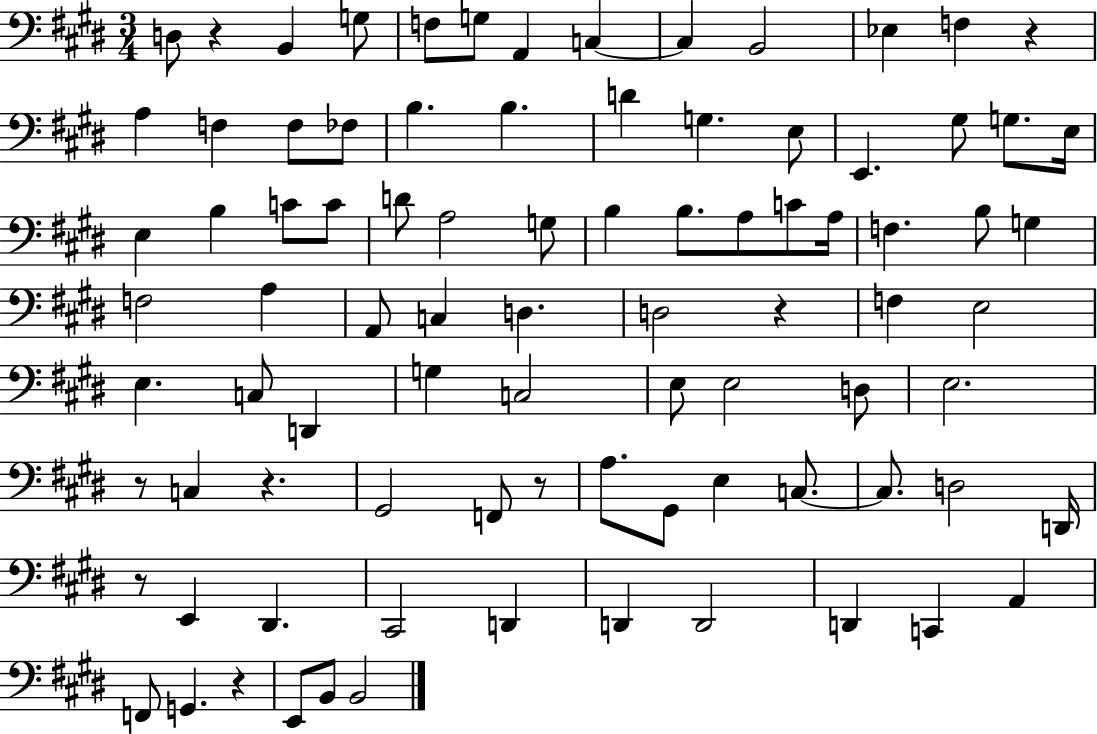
D3/e R/q B2/q G3/e F3/e G3/e A2/q C3/q C3/q B2/h Eb3/q F3/q R/q A3/q F3/q F3/e Fb3/e B3/q. B3/q. D4/q G3/q. E3/e E2/q. G#3/e G3/e. E3/s E3/q B3/q C4/e C4/e D4/e A3/h G3/e B3/q B3/e. A3/e C4/e A3/s F3/q. B3/e G3/q F3/h A3/q A2/e C3/q D3/q. D3/h R/q F3/q E3/h E3/q. C3/e D2/q G3/q C3/h E3/e E3/h D3/e E3/h. R/e C3/q R/q. G#2/h F2/e R/e A3/e. G#2/e E3/q C3/e. C3/e. D3/h D2/s R/e E2/q D#2/q. C#2/h D2/q D2/q D2/h D2/q C2/q A2/q F2/e G2/q. R/q E2/e B2/e B2/h